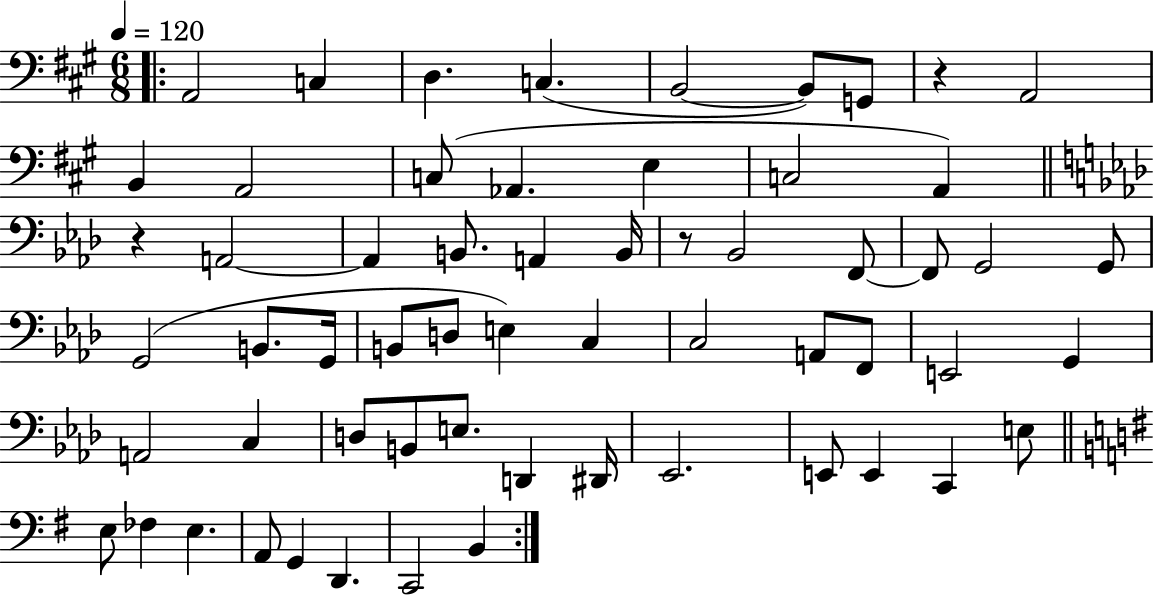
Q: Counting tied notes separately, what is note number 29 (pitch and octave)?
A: B2